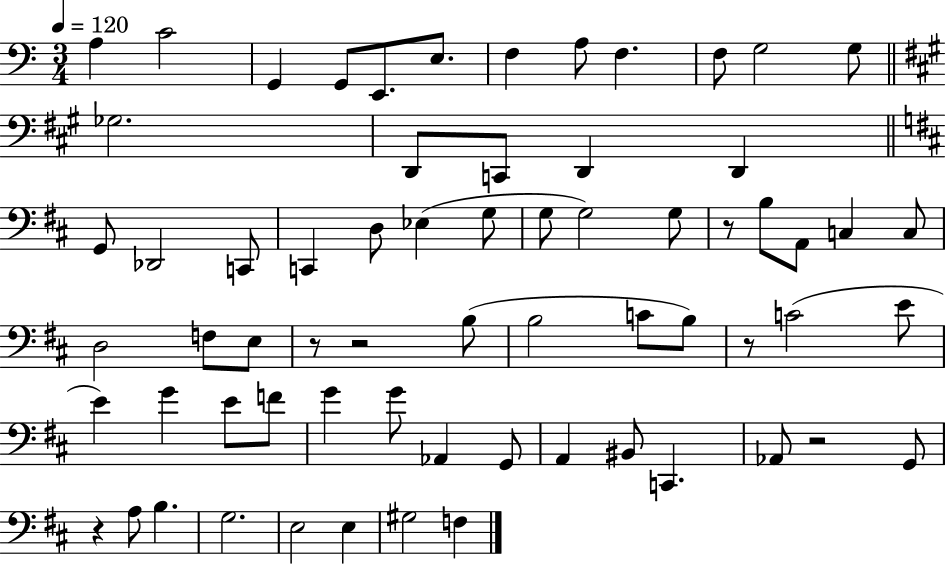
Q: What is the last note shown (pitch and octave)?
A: F3